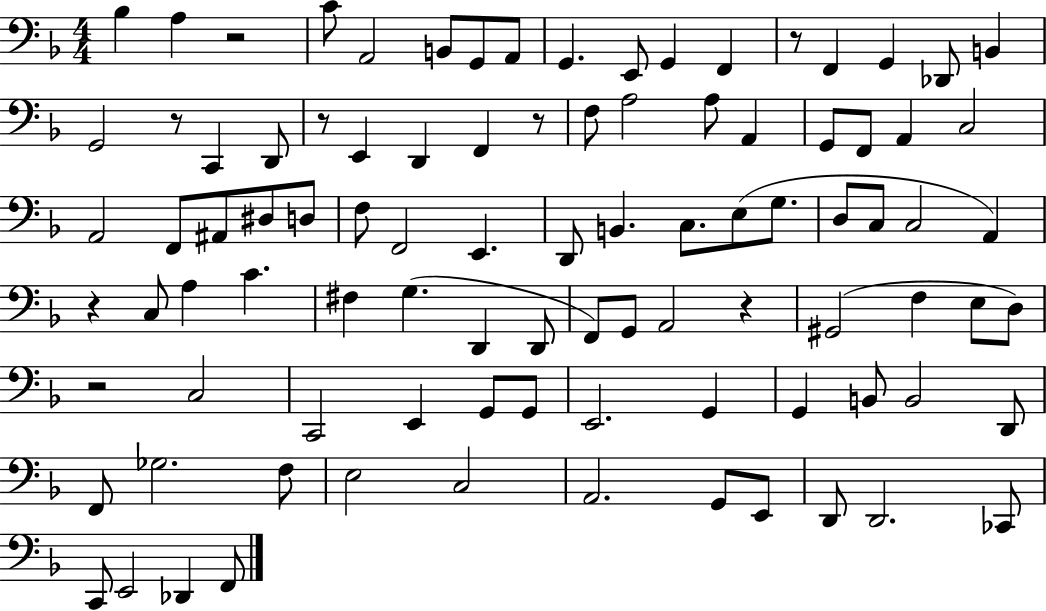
Bb3/q A3/q R/h C4/e A2/h B2/e G2/e A2/e G2/q. E2/e G2/q F2/q R/e F2/q G2/q Db2/e B2/q G2/h R/e C2/q D2/e R/e E2/q D2/q F2/q R/e F3/e A3/h A3/e A2/q G2/e F2/e A2/q C3/h A2/h F2/e A#2/e D#3/e D3/e F3/e F2/h E2/q. D2/e B2/q. C3/e. E3/e G3/e. D3/e C3/e C3/h A2/q R/q C3/e A3/q C4/q. F#3/q G3/q. D2/q D2/e F2/e G2/e A2/h R/q G#2/h F3/q E3/e D3/e R/h C3/h C2/h E2/q G2/e G2/e E2/h. G2/q G2/q B2/e B2/h D2/e F2/e Gb3/h. F3/e E3/h C3/h A2/h. G2/e E2/e D2/e D2/h. Cb2/e C2/e E2/h Db2/q F2/e